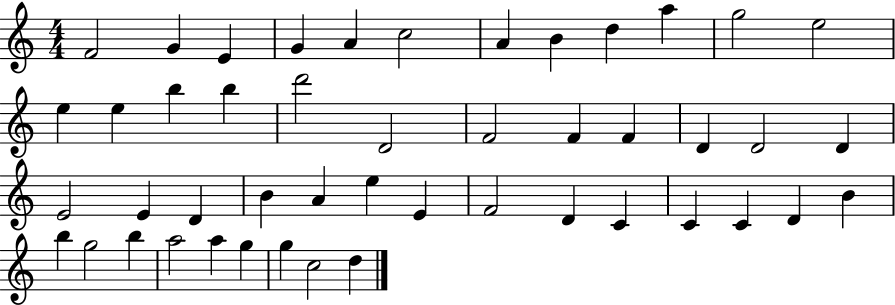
{
  \clef treble
  \numericTimeSignature
  \time 4/4
  \key c \major
  f'2 g'4 e'4 | g'4 a'4 c''2 | a'4 b'4 d''4 a''4 | g''2 e''2 | \break e''4 e''4 b''4 b''4 | d'''2 d'2 | f'2 f'4 f'4 | d'4 d'2 d'4 | \break e'2 e'4 d'4 | b'4 a'4 e''4 e'4 | f'2 d'4 c'4 | c'4 c'4 d'4 b'4 | \break b''4 g''2 b''4 | a''2 a''4 g''4 | g''4 c''2 d''4 | \bar "|."
}